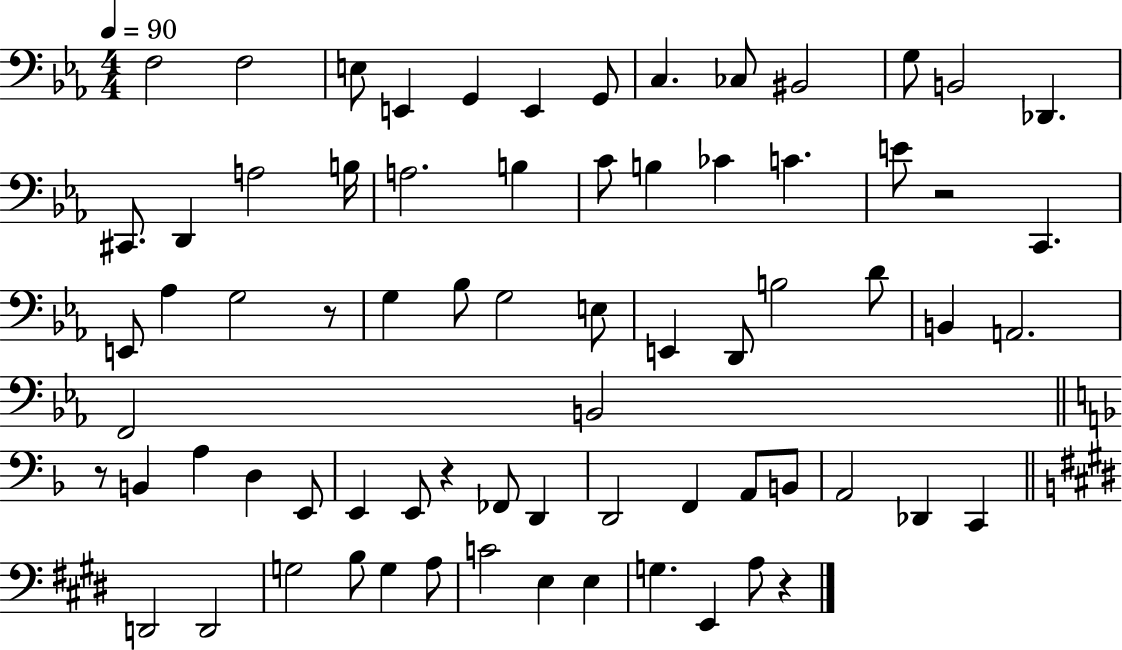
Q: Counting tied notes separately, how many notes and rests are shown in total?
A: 72